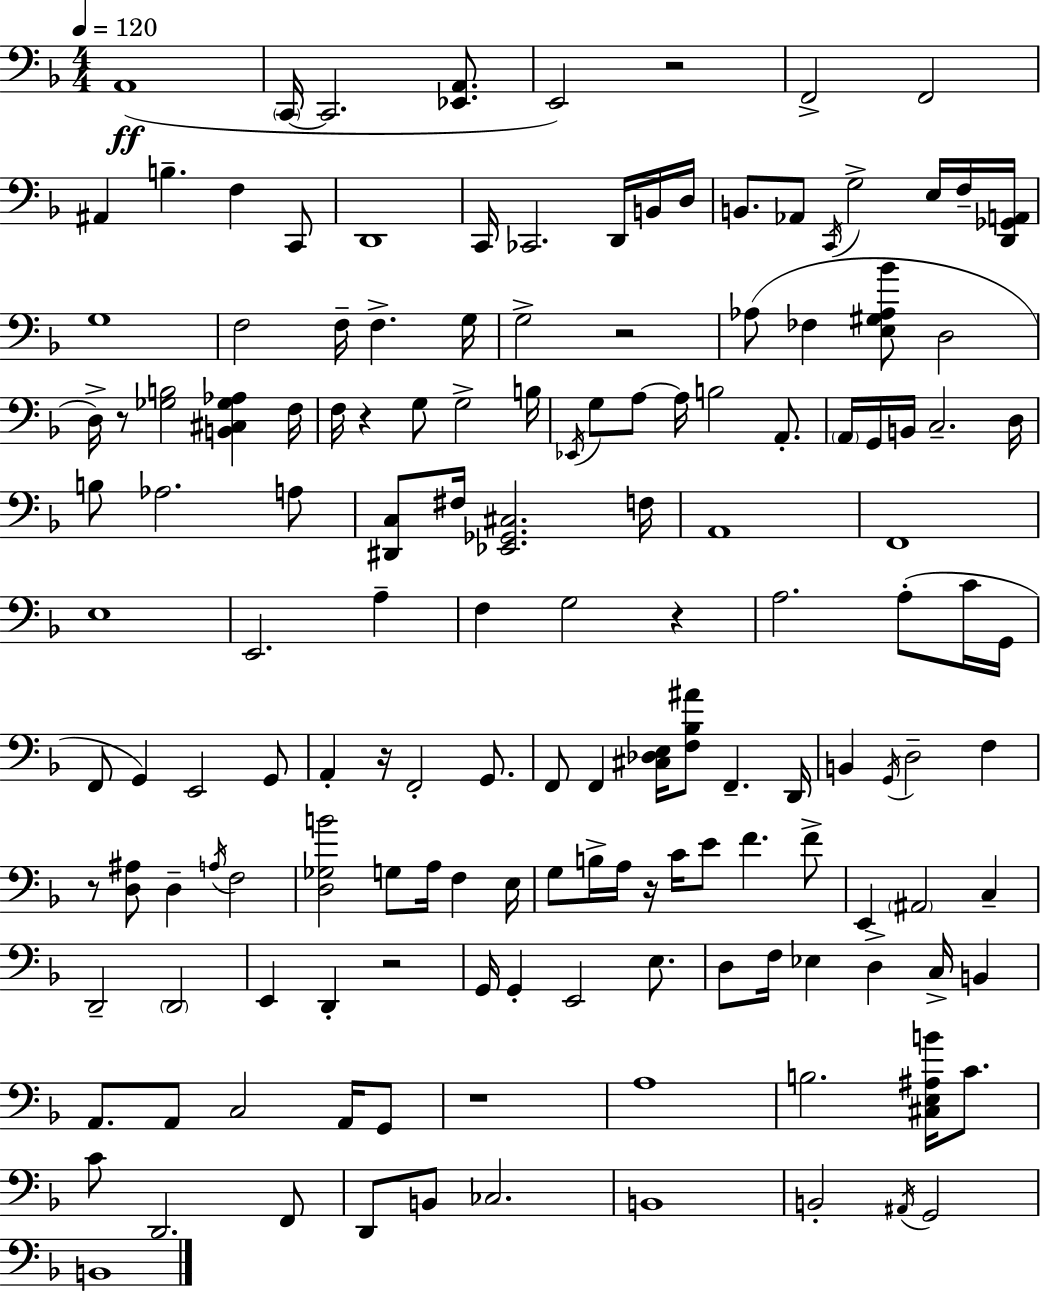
X:1
T:
M:4/4
L:1/8
Q:1/4=120
K:Dm clef=bass
(!ff!A,,8 | C,,/2- C,,6 [_E,,A,,]3/2 | E,,4) z4 | !accent!F,,4 F,,4 |
^A,,2 !tenuto!=B,3 F,2 C,, | D,,8 | C,,/2 _C,,6 D,,/2 =B,,/2 D,/2 | =B,,3/2 _A,, {/C,,/2} !accent!G,4 E,/2 !tenuto!F,/2 [D,,_G,,=A,,]/2 |
G,8 | F,4 !tenuto!F,/2 !accent!F,3 G,/2 | !accent!G,4 z4 | (_A, _F,2 [E,^G,_A,B] D,4 |
!accent!D,/2) z [_G,=B,]4 [=B,,^C,_G,_A,]2 F,/2 | F,/2 z2 G, !accent!G,4 =B,/2 | {/_E,,/2} G, A,- A,/2 =B,4 .A,,3/2 | A,,/2 G,,/2 =B,,/2 !tenuto!C,6 D,/2 |
=B, _A,6 =A, | [^D,,C,] ^F,/2 [_E,,_G,,^C,]6 =F,/2 | A,,8 | F,,8 |
E,8 | E,,6 !tenuto!A,2 | F,2 G,4 z2 | A,6 (.A, C/2 G,,/2 |
F,, G,,2) E,,4 G,, | .A,,2 z/2 .F,,4 G,,3/2 | F,, F,,2 [^C,_D,E,]/2 [F,B,^A] !tenuto!F,,3 =D,,/2 | =B,,2 {/G,,/2} !tenuto!D,4 F,2 |
z [D,^A,] !tenuto!D,2 {/=A,/2} F,4 | [D,_G,=B]4 =G, A,/2 F,2 E,/2 | G, !accent!=B,/2 A,/2 z/2 C/2 E F3 !accent!F | E,,2 ^A,,4 !tenuto!C,2 |
!tenuto!D,,4 D,,4 | E,,2 .D,,2 z4 | G,,/2 .G,,2 E,,4 E,3/2 | D, F,/2 _E,2 !accent!D,2 !accent!C,/2 =B,,2 |
A,,3/2 A,, C,4 A,,/2 G,, | z8 | A,8 | =B,6 [^C,E,^A,=B]/2 =C3/2 |
C D,,6 F,, | D,, =B,, _C,6 | =B,,8 | .=B,,4 {/^A,,/2} G,,4 |
=B,,8 |]